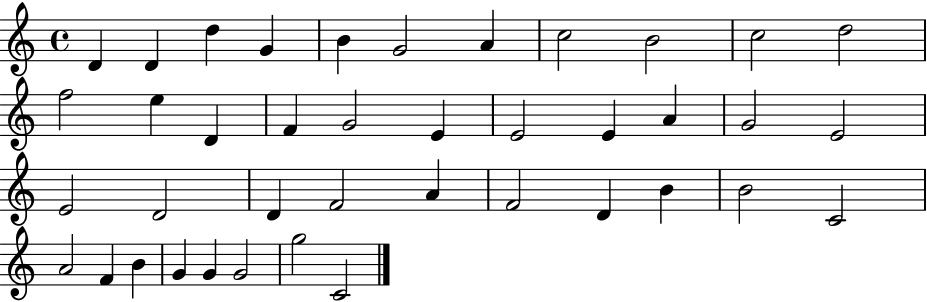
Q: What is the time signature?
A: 4/4